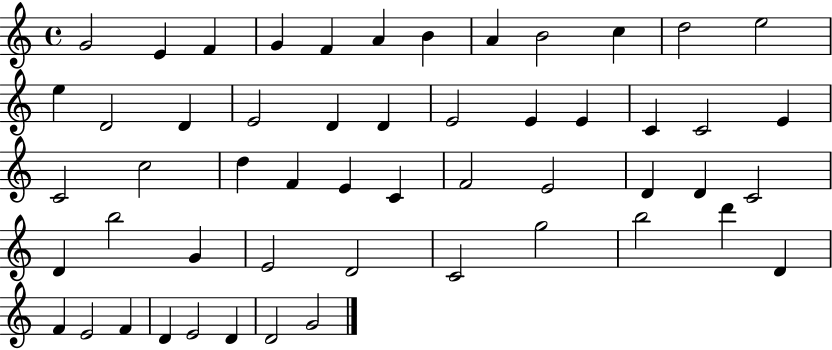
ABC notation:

X:1
T:
M:C
L:1/8
K:C
G4 E2 F2 | G2 F2 A2 B2 | A2 B4 c2 | d4 e4 |
e2 D4 D2 | E4 D2 D2 | E4 E2 E2 | C2 C4 E2 |
C4 c4 | d2 F2 E2 C2 | F4 E4 | D2 D2 C4 |
D2 b4 G2 | E4 D4 | C4 g4 | b4 d'2 D2 |
F2 E4 F2 | D2 E4 D2 | D4 G4 |]